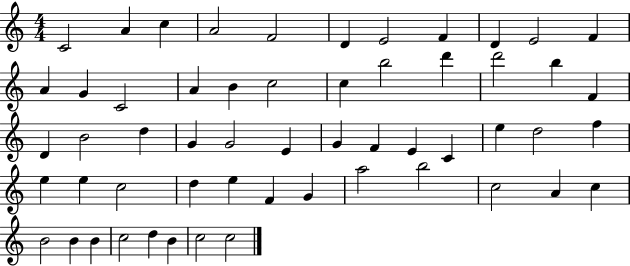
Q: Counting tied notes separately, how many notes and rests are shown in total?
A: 56